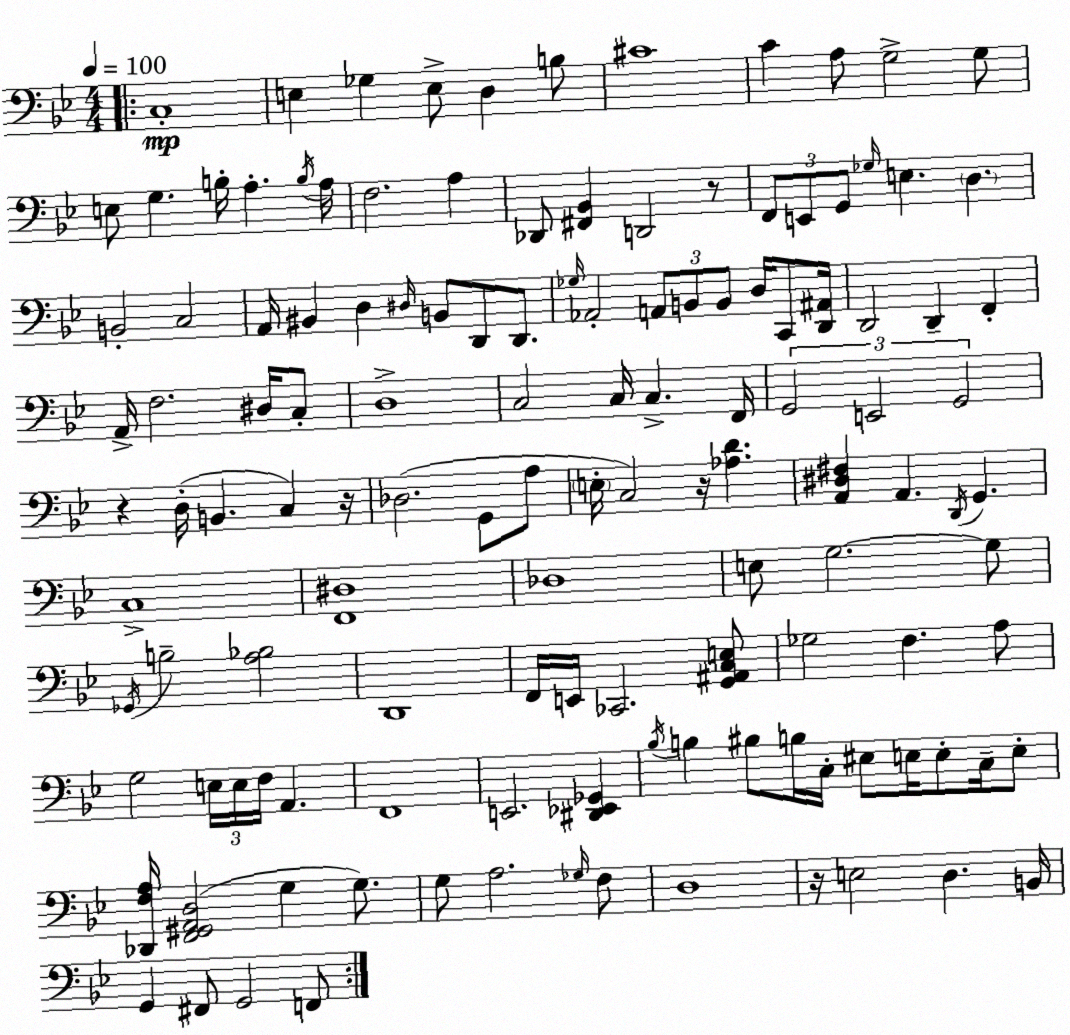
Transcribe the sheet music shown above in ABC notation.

X:1
T:
M:4/4
L:1/8
Q:1/4=100
K:Bb clef=bass
|: !mp!.C,8 | =E,2 _G,2 !accent!=E, D,2 =B, | ^C8 | C2 A, !accent!G,4 G, |
=E, G,3 .=B,/2 .A,3 {/=B,/2} A,/2 | F,6 A,2 | _D,, [^F,,B,,]2 =D,,4 z | (3F,, =E,, G,, {_G,/2} =E,3 D,3 |
.=B,,4 C,4 | A,,/2 ^B,,2 D,2 {^D,/2} =B,, =D,, =D,,3/2 | {_G,/2} ._A,,4 (3=A,, =B,, =B,, D,/2 C,, [D,,^A,,]/2 | D,,4 !tenuto!D,,2 .F,,2 |
!accent!A,,/2 F,6 ^D,/2 .C, | !accent!D,8 | C,4 C,/2 !accent!C,3 F,,/2 | (3G,,4 =E,,4 G,,4 |
z2 (.D,/2 =B,,3 C,2) z/2 | (_D,6 G,, A, | .=E,/2 C,4) z/2 [_A,D]3 | [A,,^D,^F,]2 A,,3 {/=D,,/2} G,,3 |
!accent!C,8 | [F,,^D,]8 | _D,8 | =E, G,6- G, |
{/_G,,/2} !tenuto!=B,4 [A,_B,]4 | D,,8 | F,,/2 =E,,/2 _C,,6 [G,,^A,,=C,=E,] | _G,4 F,3 A, |
G,4 (3=E,/2 =E,/2 F,/2 A,,3 | F,,8 | =E,,6 [^D,,_E,,_G,,]2 | {/B,/2} =B,2 ^B, =B,/2 .C,/2 ^E, =E,/2 .=E, !tenuto!C,/2 .=E, |
[_D,,F,A,]/2 ([F,,^G,,A,,=D,]4 =G,2 =G,3/2) | G, A,6 {_G,/2} F, | D,8 | z/2 =E,4 D,3 =B,,/2 |
G,,2 ^F,, G,,4 =F,, :|